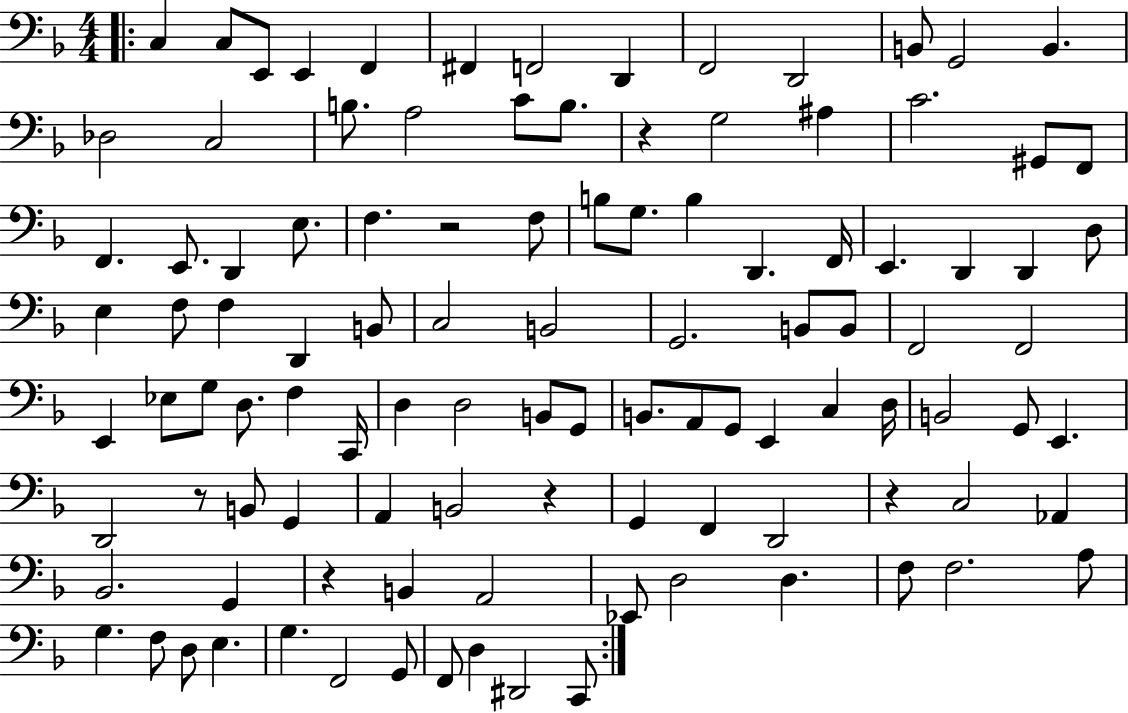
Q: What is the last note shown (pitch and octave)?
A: C2